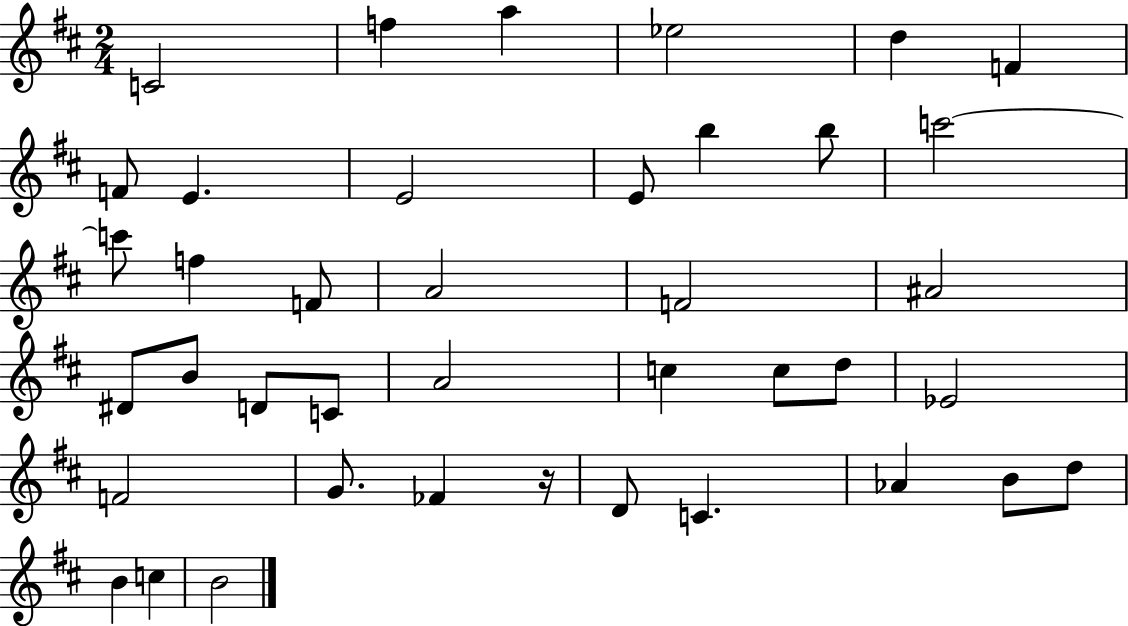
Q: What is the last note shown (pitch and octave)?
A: B4